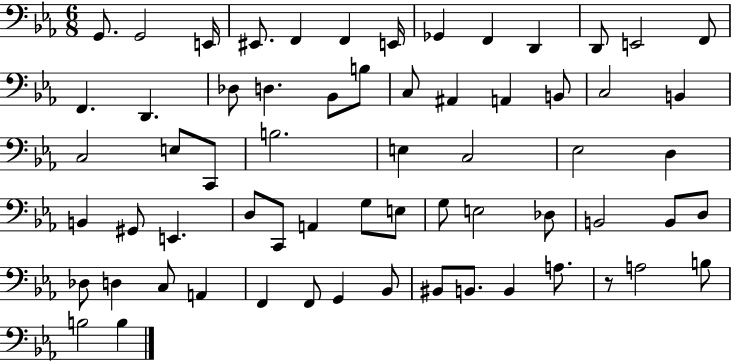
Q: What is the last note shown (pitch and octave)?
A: B3